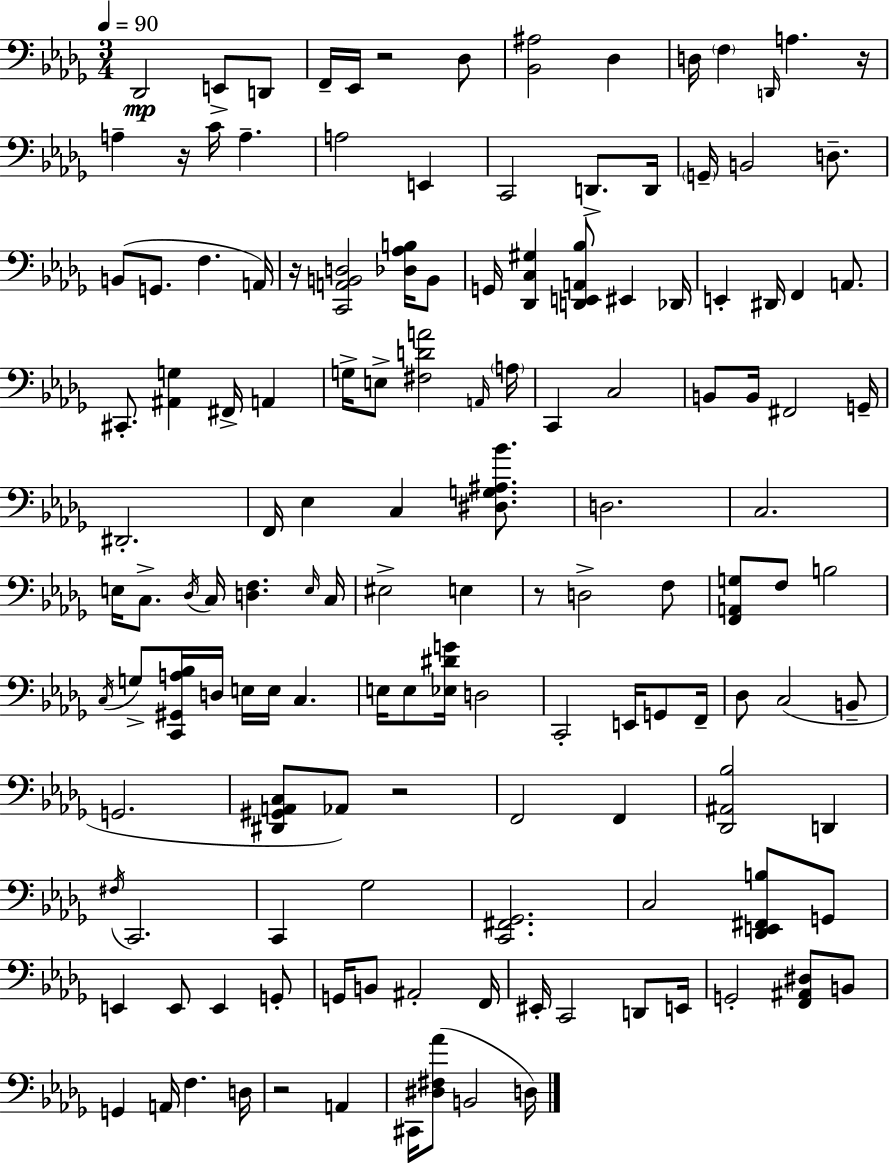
{
  \clef bass
  \numericTimeSignature
  \time 3/4
  \key bes \minor
  \tempo 4 = 90
  des,2\mp e,8-> d,8 | f,16-- ees,16 r2 des8 | <bes, ais>2 des4 | d16 \parenthesize f4 \grace { d,16 } a4. r16 | \break a4-- r16 c'16 a4.-- | a2 e,4 | c,2 d,8.-> d,16 | \parenthesize g,16-- b,2 d8.-- | \break b,8( g,8. f4. a,16) | r16 <c, a, b, d>2 <des aes b>16 b,8 | g,16 <des, c gis>4 <d, e, a, bes>8 eis,4 des,16 | e,4-. dis,16 f,4 a,8. | \break cis,8.-. <ais, g>4 fis,16-> a,4 | g16-> e8-> <fis d' a'>2 \grace { a,16 } \parenthesize a16 | c,4 c2 | b,8 b,16 fis,2 g,16-- | \break dis,2.-. | f,16 ees4 c4 <dis g ais bes'>8. | d2. | c2. | \break e16 c8.-> \acciaccatura { des16 } c16 <d f>4. \grace { e16 } c16 | eis2-> e4 | r8 d2-> f8 | <f, a, g>8 f8 b2 | \break \acciaccatura { c16 } g8-> <c, gis, a bes>16 d16 e16 e16 c4. | e16 e8 <ees dis' g'>16 d2 | c,2-. e,16 g,8 f,16-- | des8 c2( b,8-- | \break g,2. | <dis, gis, a, c>8 aes,8) r2 | f,2 f,4 | <des, ais, bes>2 d,4 | \break \acciaccatura { fis16 } c,2. | c,4 ges2 | <c, fis, ges,>2. | c2 <des, e, fis, b>8 g,8 | \break e,4 e,8 e,4 g,8-. | g,16 b,8 ais,2-. f,16 | eis,16-. c,2 d,8 e,16 | g,2-. <f, ais, dis>8 b,8 | \break g,4 a,16 f4. d16 | r2 a,4 | cis,16 <dis fis aes'>8( b,2 d16) | \bar "|."
}